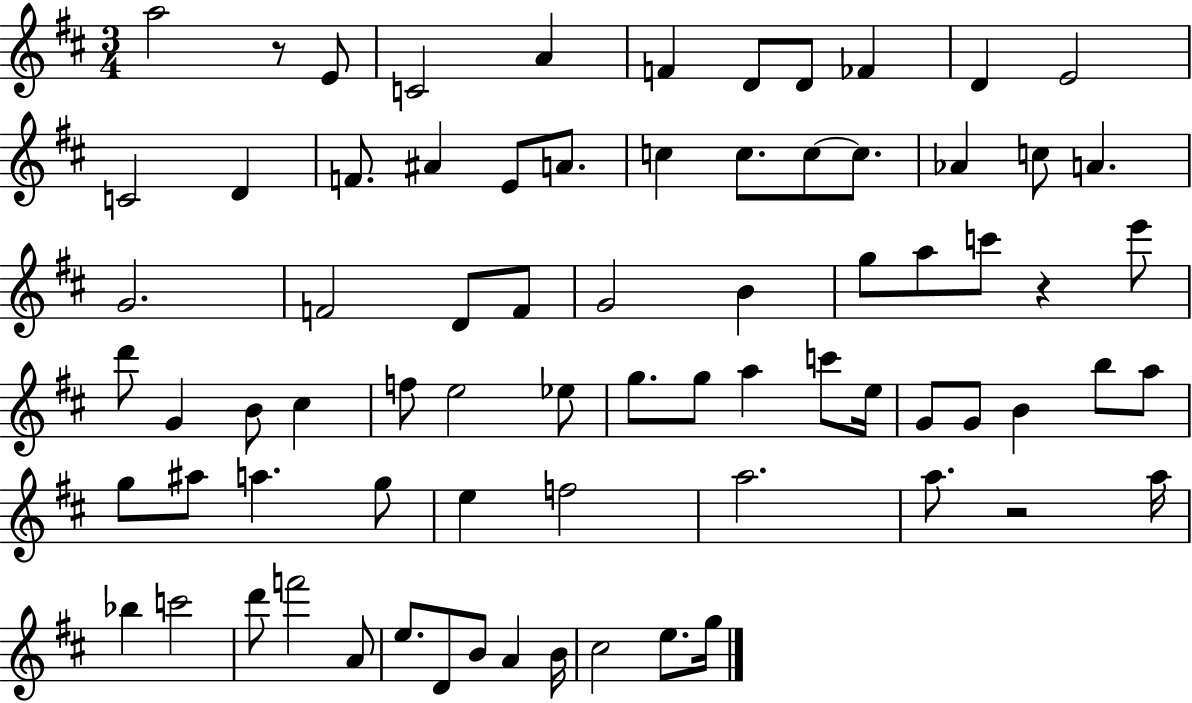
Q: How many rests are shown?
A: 3